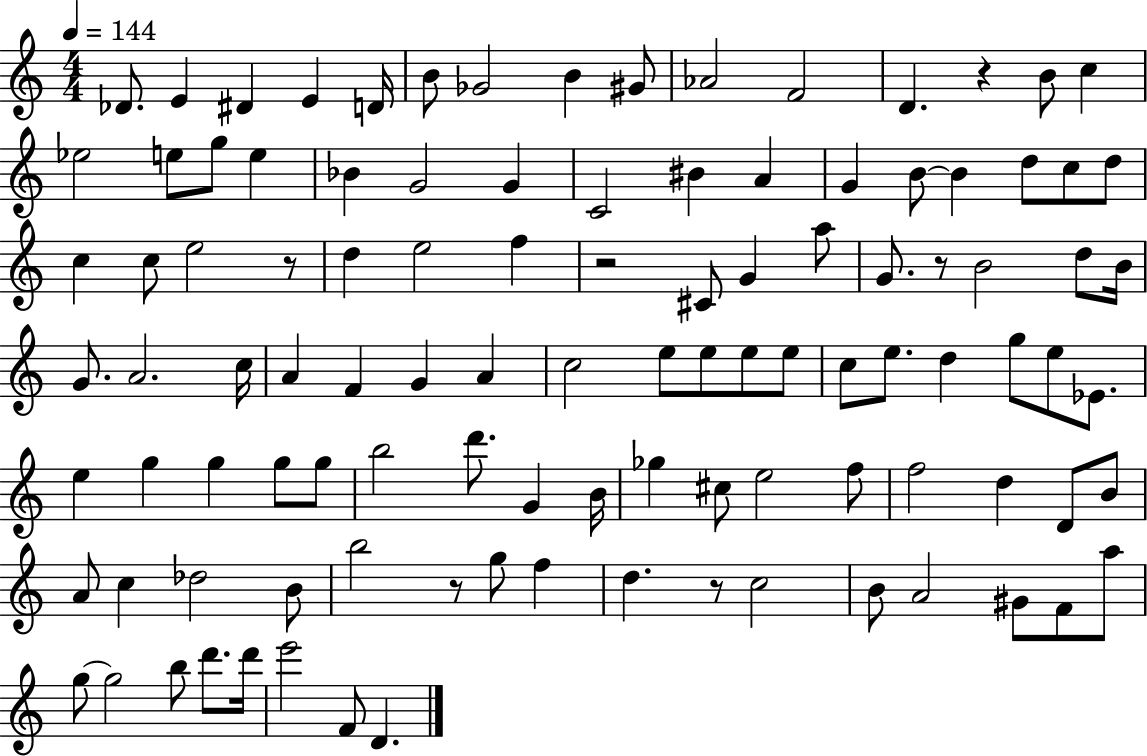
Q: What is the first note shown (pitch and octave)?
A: Db4